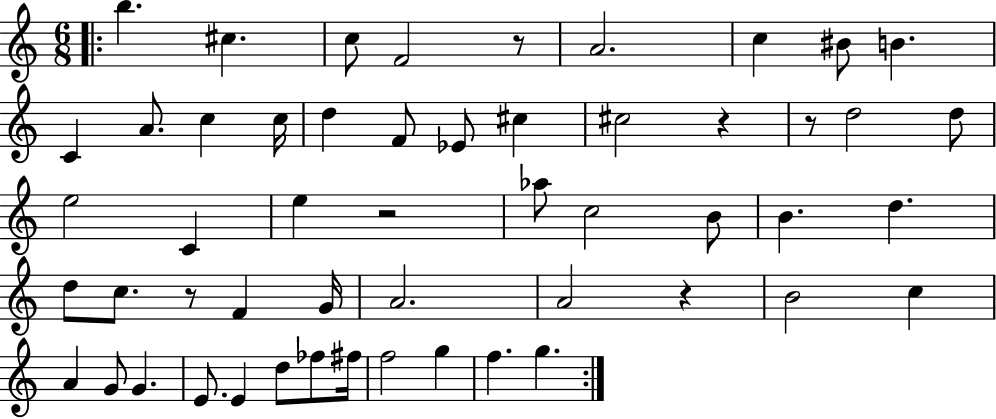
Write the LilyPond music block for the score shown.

{
  \clef treble
  \numericTimeSignature
  \time 6/8
  \key c \major
  \repeat volta 2 { \bar ".|:" b''4. cis''4. | c''8 f'2 r8 | a'2. | c''4 bis'8 b'4. | \break c'4 a'8. c''4 c''16 | d''4 f'8 ees'8 cis''4 | cis''2 r4 | r8 d''2 d''8 | \break e''2 c'4 | e''4 r2 | aes''8 c''2 b'8 | b'4. d''4. | \break d''8 c''8. r8 f'4 g'16 | a'2. | a'2 r4 | b'2 c''4 | \break a'4 g'8 g'4. | e'8. e'4 d''8 fes''8 fis''16 | f''2 g''4 | f''4. g''4. | \break }
}